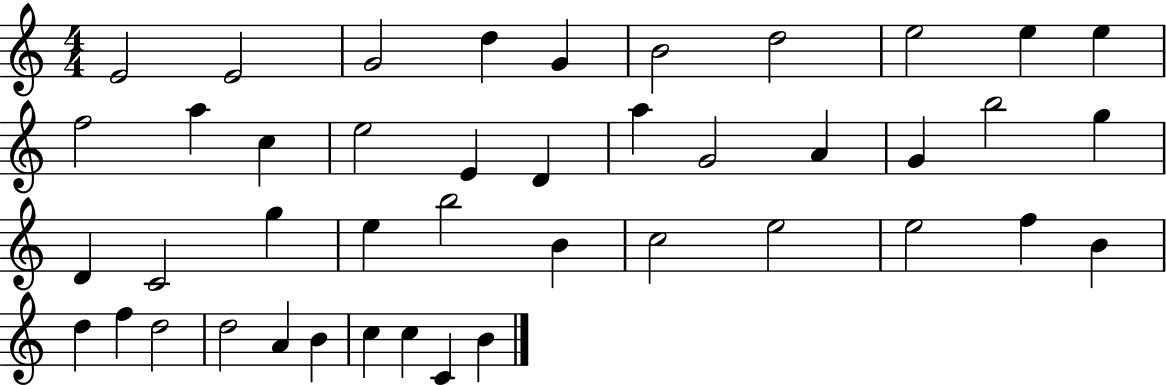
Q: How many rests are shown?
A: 0